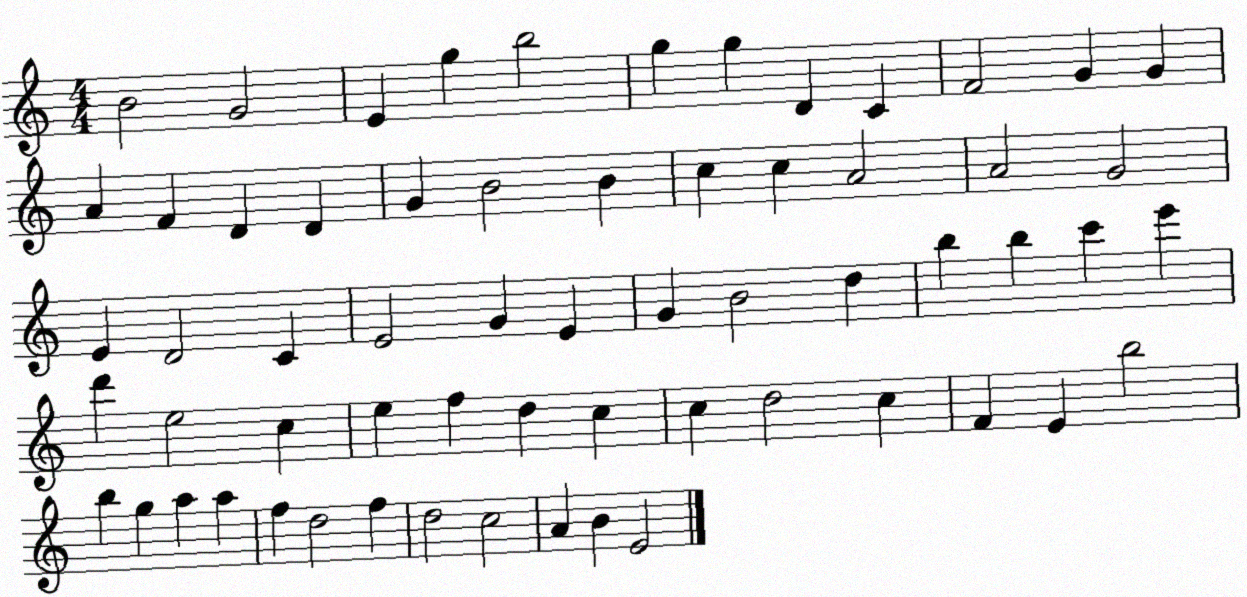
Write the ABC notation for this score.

X:1
T:
M:4/4
L:1/8
K:C
B4 G4 | E2 g2 b4 | g2 g2 D2 C2 | F4 G2 G2 |
A2 F2 D2 D2 | G2 B4 B2 | c2 c2 A4 | A4 G4 |
E2 D4 C2 | E4 G2 E2 | G2 B4 d2 | b2 b2 c'2 e'2 |
d'2 e4 c2 | e2 f2 d2 c2 | c2 d4 c2 | F2 E2 b4 |
b2 g2 a2 a2 | f2 d4 f2 | d4 c4 | A2 B2 E4 |]